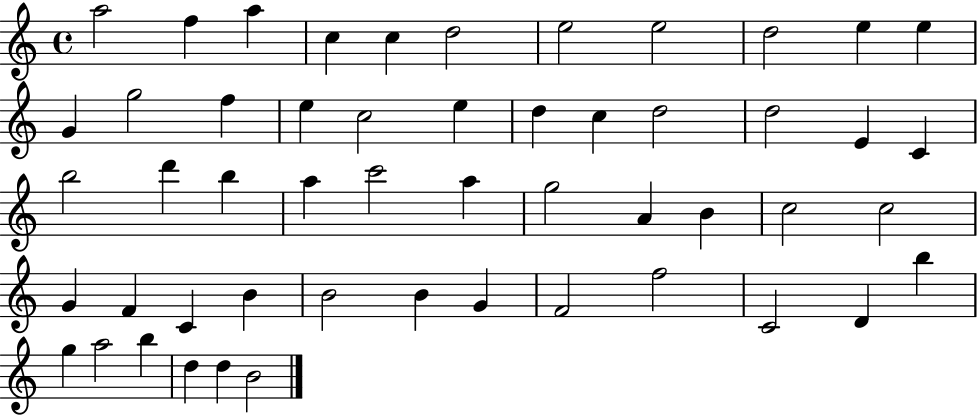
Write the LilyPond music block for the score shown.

{
  \clef treble
  \time 4/4
  \defaultTimeSignature
  \key c \major
  a''2 f''4 a''4 | c''4 c''4 d''2 | e''2 e''2 | d''2 e''4 e''4 | \break g'4 g''2 f''4 | e''4 c''2 e''4 | d''4 c''4 d''2 | d''2 e'4 c'4 | \break b''2 d'''4 b''4 | a''4 c'''2 a''4 | g''2 a'4 b'4 | c''2 c''2 | \break g'4 f'4 c'4 b'4 | b'2 b'4 g'4 | f'2 f''2 | c'2 d'4 b''4 | \break g''4 a''2 b''4 | d''4 d''4 b'2 | \bar "|."
}